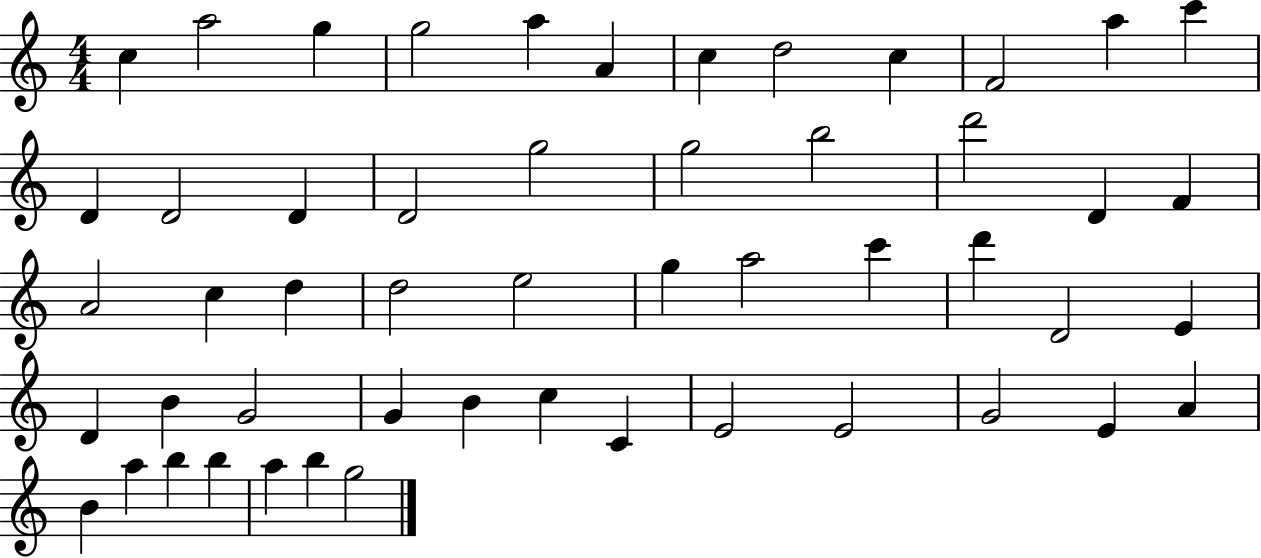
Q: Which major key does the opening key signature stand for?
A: C major